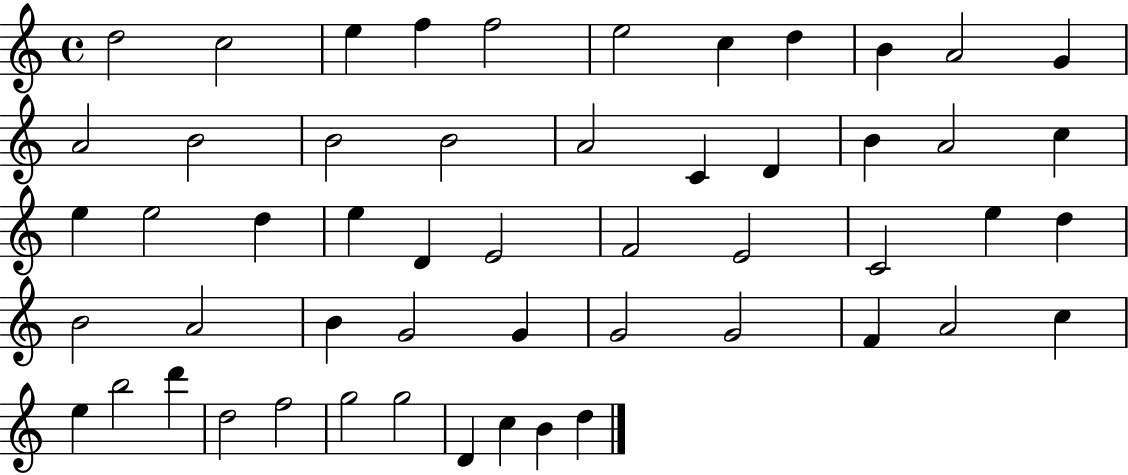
X:1
T:
M:C
L:1/8
K:C
d4 c4 | e2 f2 f4 | e4 c2 d2 | B2 A4 G2 |
A4 B4 | B4 B4 | A4 C2 D2 | B2 A4 c2 |
e2 e4 d2 | e2 D2 E4 | F4 E4 | C4 e2 d2 |
B4 A4 | B2 G4 G2 | G4 G4 | F2 A4 c2 |
e2 b4 d'2 | d4 f4 | g4 g4 | D2 c2 B2 d2 |]